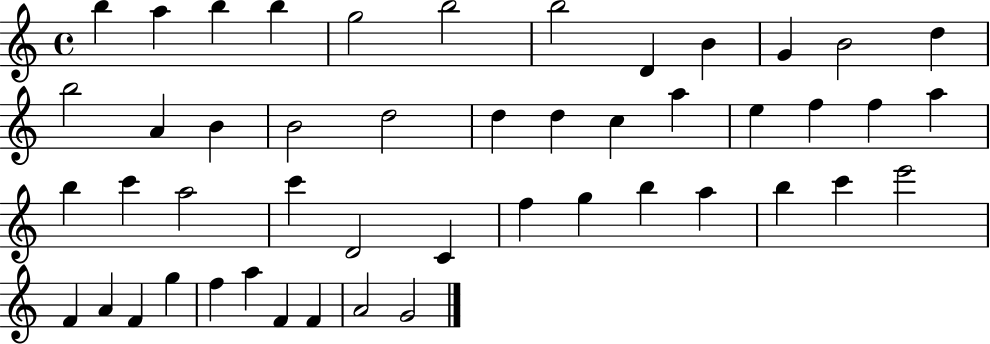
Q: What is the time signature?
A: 4/4